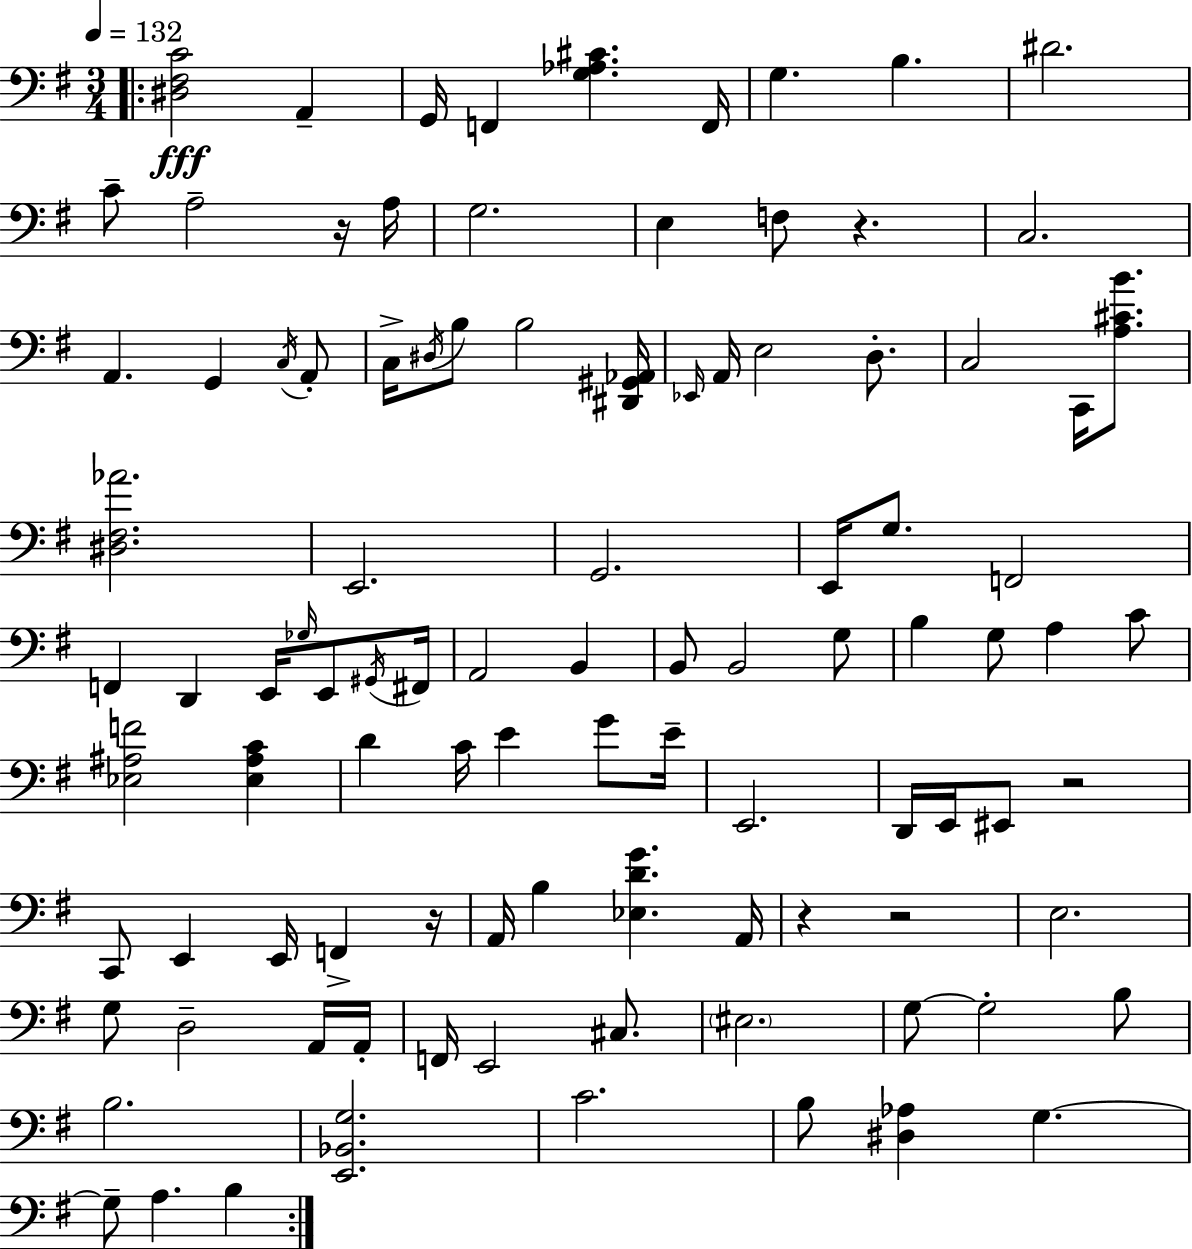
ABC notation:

X:1
T:
M:3/4
L:1/8
Q:1/4=132
K:G clef=bass
|: !fff![^D,F,C]4 !tenuto!A,,2 | G,,/2 =F,,2 [G,_A,^C]3 =F,,/2 | G,3 B,3 | ^D6 |
!tenuto!C !tenuto!A,4 z/2 A,/2 | G,6 | E,2 =F, z3 | C,6 |
A,,3 G,,2 {/C,/2} .A,, | !accent!C,/2 {/^D,/2} B, B,4 [^D,,^G,,_A,,]/2 | {_E,,/2} A,,/2 =E,4 .D,3/2 | C,4 C,,/2 [A,^CB]3/2 |
[^D,F,_A]6 | E,,6 | G,,6 | E,,/2 G,3/2 =F,,4 |
=F,,2 D,,2 E,,/2 {_G,/2} E,, {/^G,,/2} ^F,,/2 | A,,4 B,,2 | B,, B,,4 G, | B,2 G, A,2 C |
[_E,^A,=F]4 [_E,^A,C]2 | D2 C/2 E2 G !tenuto!E/2 | E,,6 | D,,/2 E,,/2 ^E,, z4 |
C,, E,,2 E,,/2 !accent!=F,,2 z/2 | A,,/2 B,2 [_E,DG]3 A,,/2 | z2 z4 | E,6 |
G, !tenuto!D,4 A,,/2 .A,,/2 | =F,,/2 E,,4 ^C,3/2 | ^E,6 | G,- .G,4 B, |
B,6 | [E,,_B,,G,]6 | C6 | B, [^D,_A,]2 G,3- |
!tenuto!G, A,3 B,2 :|